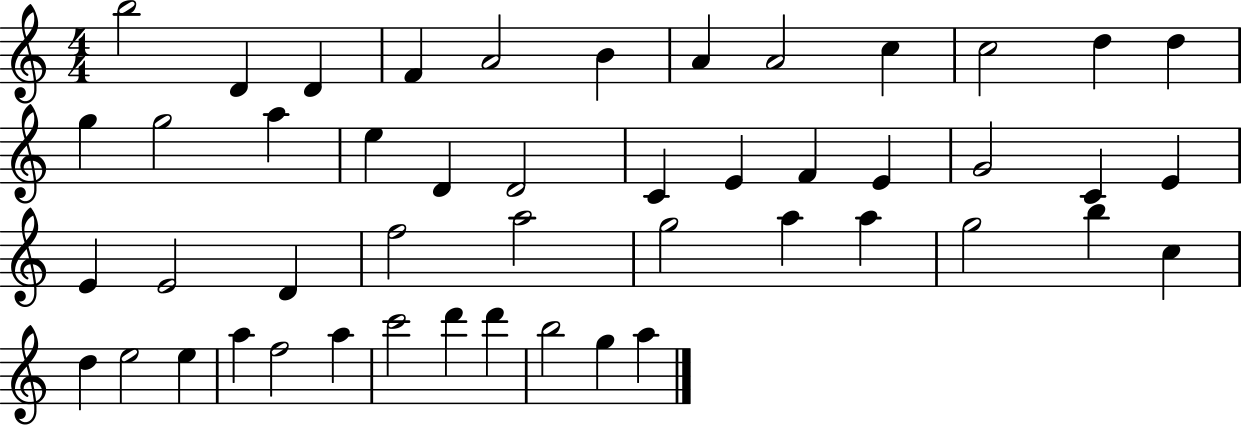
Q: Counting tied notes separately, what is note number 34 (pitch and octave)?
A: G5